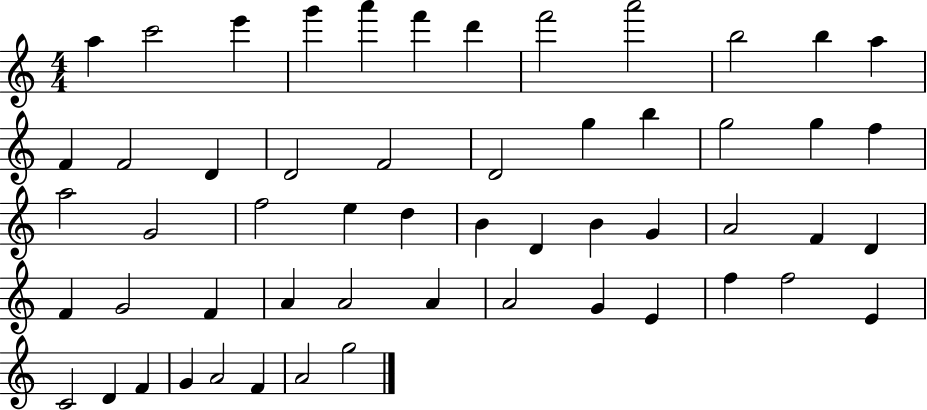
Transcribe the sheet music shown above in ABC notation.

X:1
T:
M:4/4
L:1/8
K:C
a2 c'4 e'2 | g'2 a'2 f'2 d'2 | f'4 a'4 | b4 b2 a2 |
F2 F4 D2 | D4 F4 | D4 g2 b2 | g4 g2 f2 |
a4 G4 | f4 e2 d2 | B2 D2 B2 G2 | A4 F2 D2 |
F2 G4 F2 | A2 A4 A2 | A4 G2 E2 | f2 f4 E2 |
C4 D2 F2 | G2 A4 F2 | A4 g4 |]